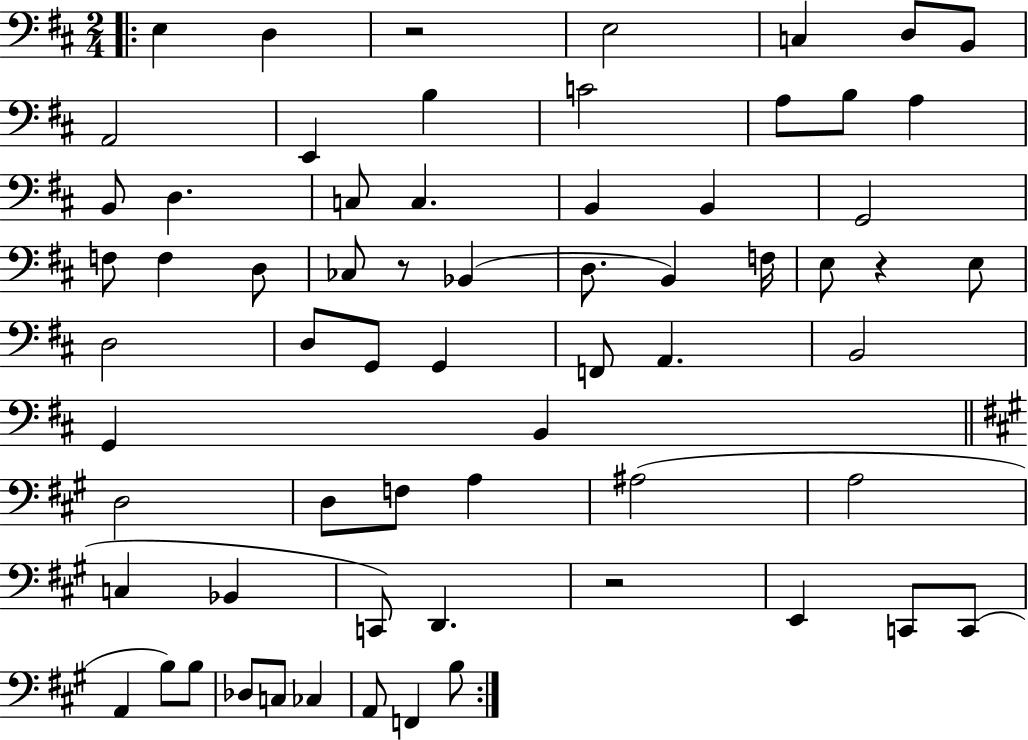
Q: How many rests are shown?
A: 4